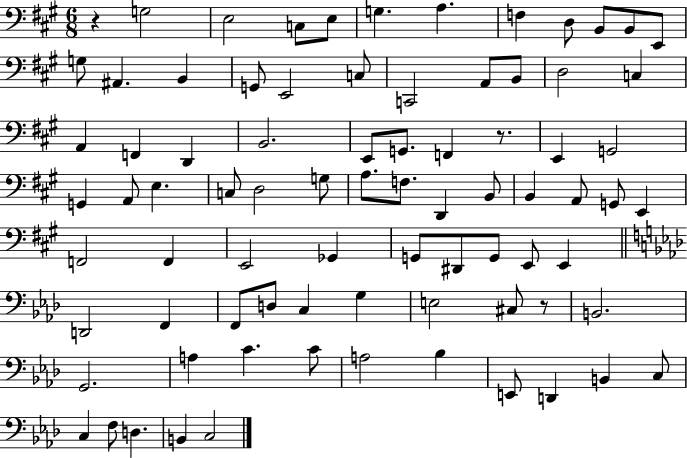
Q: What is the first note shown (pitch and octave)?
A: G3